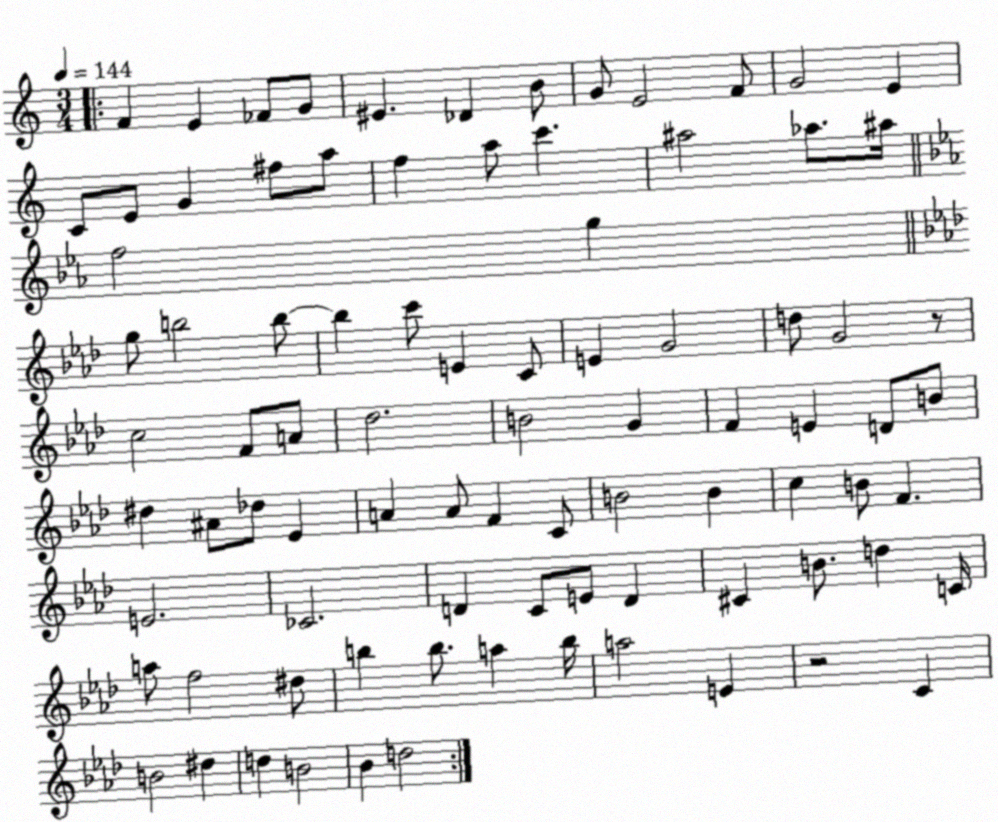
X:1
T:
M:3/4
L:1/8
Q:1/4=144
K:C
|: F2 E2 _F G | ^E3 _D2 B | G E4 F | G4 E2 |
C E G2 ^f a | f2 a c'3 | ^a4 _a3/2 ^a/2 ||
K:Cm
f4 g2 ||
K:Ab
g =b4 =b- | =b2 c' =E2 C | =E2 G4 | =d G4 z |
c4 F =A | d6 | =B4 G2 | F2 =E2 =D =B |
^d2 ^A _d E2 | =A2 =A F2 C | =B4 =B2 | c2 =B F3 |
=E6 | _C6 | =D2 C =E =D2 | ^C2 =B3/2 =d2 =C/2 |
=a f4 ^d | =b2 =b3/2 =a2 =b/2 | =a4 =E2 | z4 C2 |
=B4 ^d2 | =d2 =B4 | B2 =d4 :|